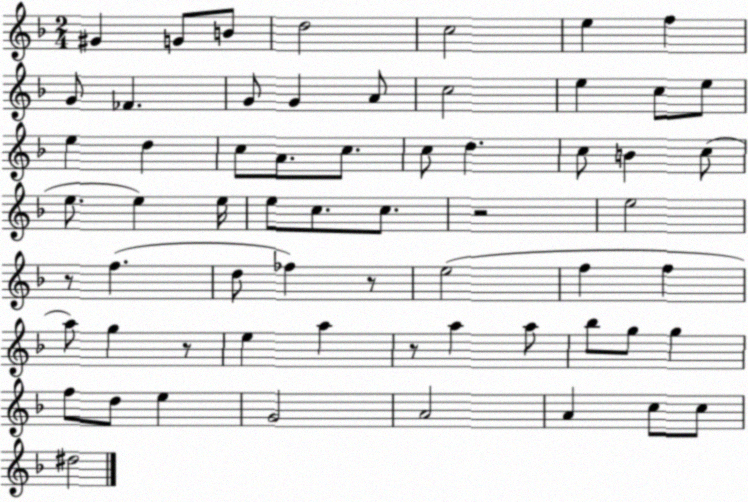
X:1
T:
M:2/4
L:1/8
K:F
^G2 =G =B | d4 | c4 | e2 f2 |
G _F3 | G G2 A | c4 | e2 c e |
e2 d2 | c A3/2 c3/2 | c d3 | c =B2 (c |
e3/2 e2) e/2 | e c3/2 c3/2 | z4 | e4 |
z (f3 | d _f2) z | (e4 | f2 f2 |
a) g2 z | e2 a2 | z a2 a | b g g2 |
f d e2 | G4 | A4 | A2 c c |
^d4 |]